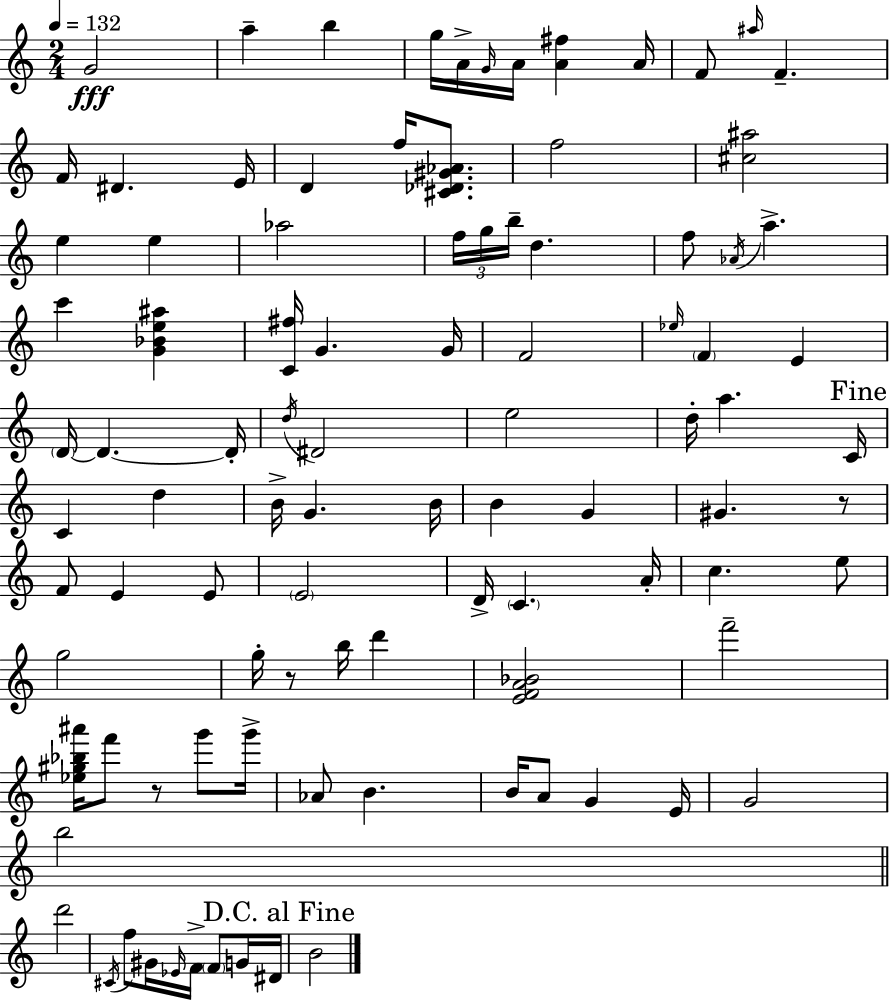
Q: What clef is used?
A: treble